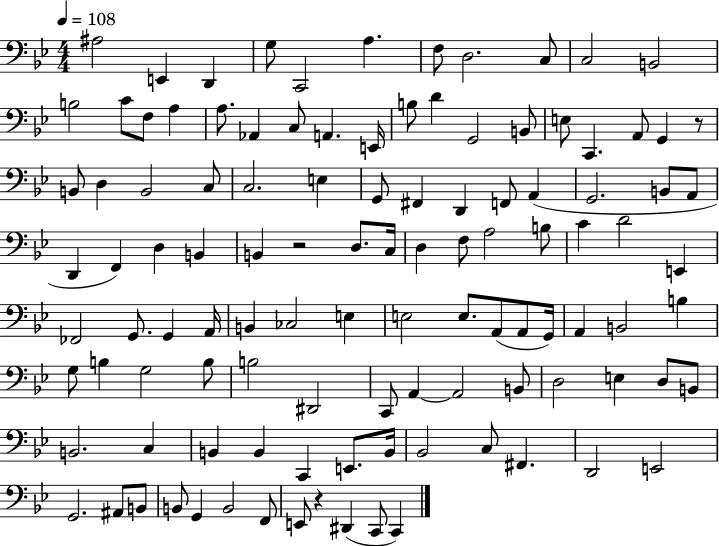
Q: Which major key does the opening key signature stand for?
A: Bb major